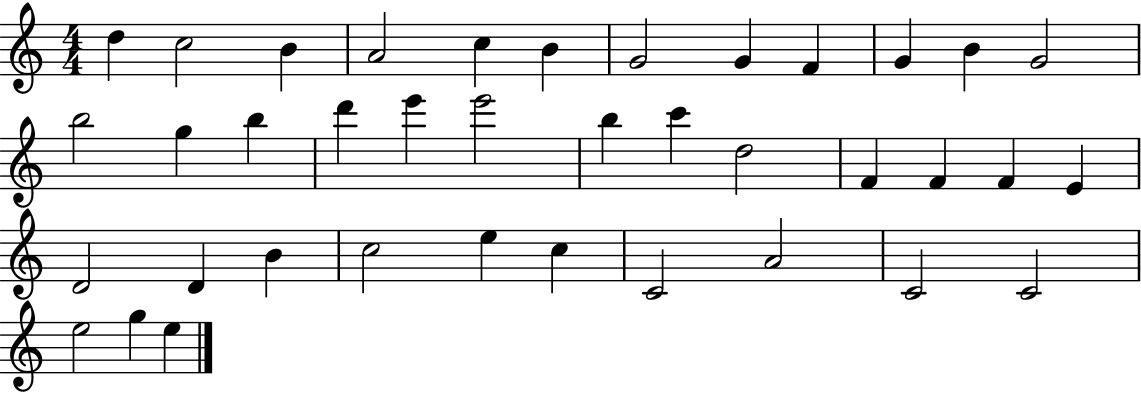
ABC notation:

X:1
T:
M:4/4
L:1/8
K:C
d2 c4 B2 | A4 c2 B2 | G4 G2 F2 | G2 B2 G4 |
b4 g2 b2 | d'2 e'2 e'4 | b2 c'2 d4 | F2 F2 F2 E2 |
D4 D2 B2 | c4 e2 c2 | C4 A4 | C4 C4 |
e4 g2 e2 |]